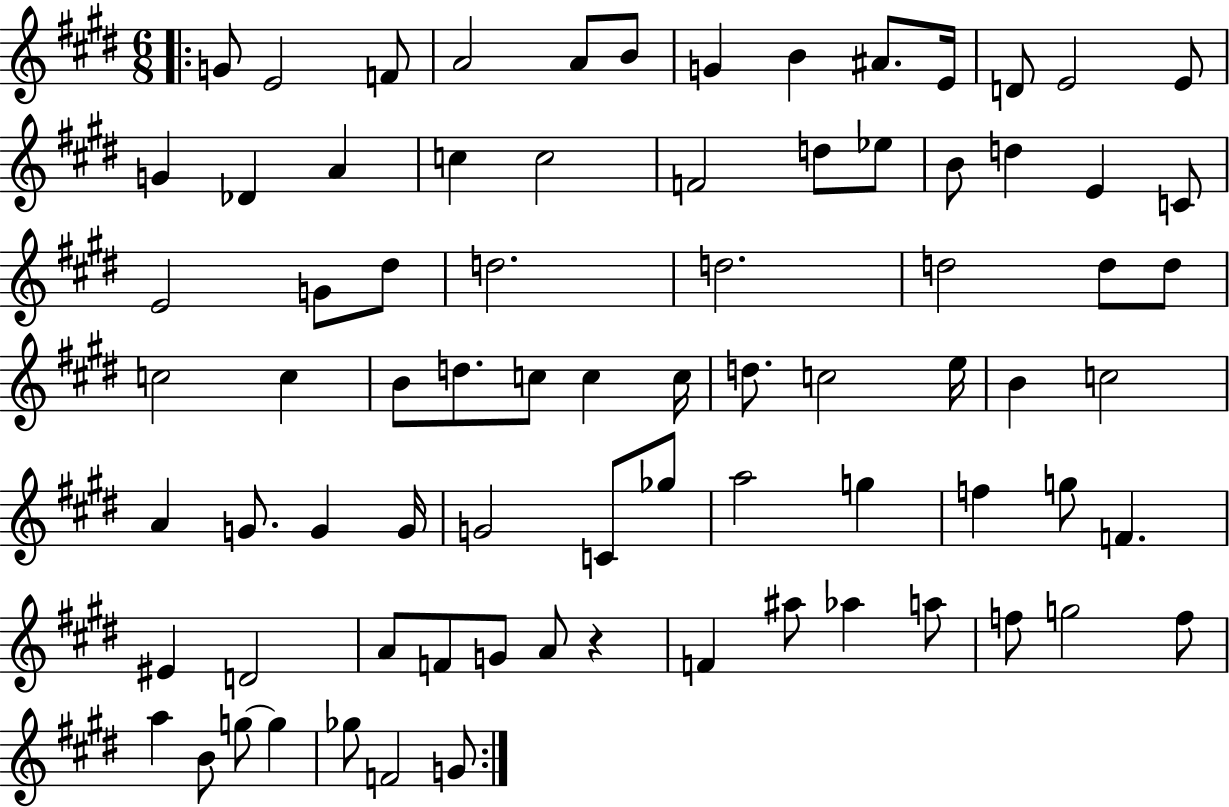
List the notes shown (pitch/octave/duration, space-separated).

G4/e E4/h F4/e A4/h A4/e B4/e G4/q B4/q A#4/e. E4/s D4/e E4/h E4/e G4/q Db4/q A4/q C5/q C5/h F4/h D5/e Eb5/e B4/e D5/q E4/q C4/e E4/h G4/e D#5/e D5/h. D5/h. D5/h D5/e D5/e C5/h C5/q B4/e D5/e. C5/e C5/q C5/s D5/e. C5/h E5/s B4/q C5/h A4/q G4/e. G4/q G4/s G4/h C4/e Gb5/e A5/h G5/q F5/q G5/e F4/q. E#4/q D4/h A4/e F4/e G4/e A4/e R/q F4/q A#5/e Ab5/q A5/e F5/e G5/h F5/e A5/q B4/e G5/e G5/q Gb5/e F4/h G4/e